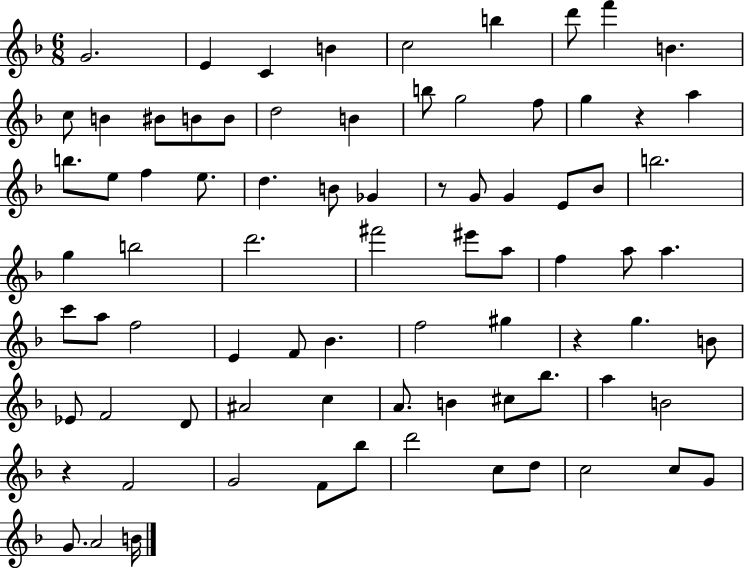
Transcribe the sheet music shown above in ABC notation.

X:1
T:
M:6/8
L:1/8
K:F
G6 | E2 C2 =B2 | c4 =b2 | d' f'2 =B3 |
c =B2 ^B =B =B | d4 =B2 | =b g4 f | g2 z2 a2 |
=b3/2 e f2 e3/2 | d3 =B _G2 | z G G2 E B | =b6 |
g2 =b4 | d'6 | ^f'4 ^e' a | f2 a a3 |
c' a f4 | E2 F B3 | f4 ^g2 | z2 g3 =B |
_E F4 D | ^A4 c2 | A3/2 =B2 ^c _b3/2 | a2 =B4 |
z2 F4 | G4 F b | d'4 c d | c4 c G |
G3/2 A4 =B/2 |]